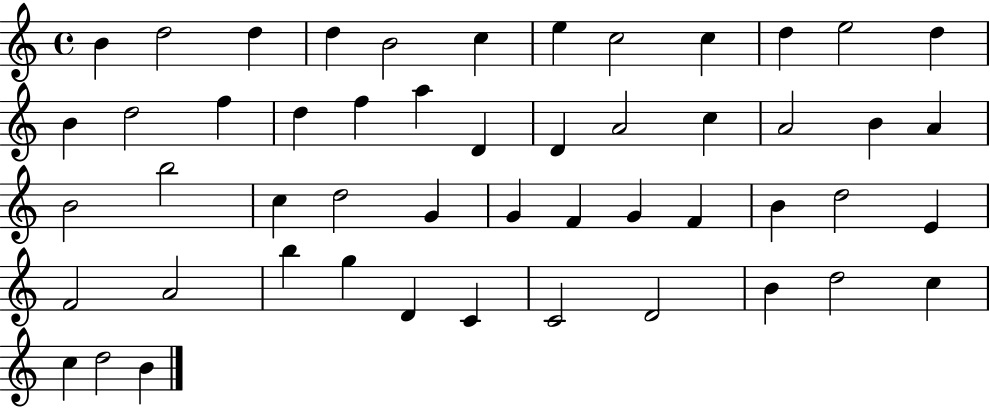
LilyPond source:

{
  \clef treble
  \time 4/4
  \defaultTimeSignature
  \key c \major
  b'4 d''2 d''4 | d''4 b'2 c''4 | e''4 c''2 c''4 | d''4 e''2 d''4 | \break b'4 d''2 f''4 | d''4 f''4 a''4 d'4 | d'4 a'2 c''4 | a'2 b'4 a'4 | \break b'2 b''2 | c''4 d''2 g'4 | g'4 f'4 g'4 f'4 | b'4 d''2 e'4 | \break f'2 a'2 | b''4 g''4 d'4 c'4 | c'2 d'2 | b'4 d''2 c''4 | \break c''4 d''2 b'4 | \bar "|."
}